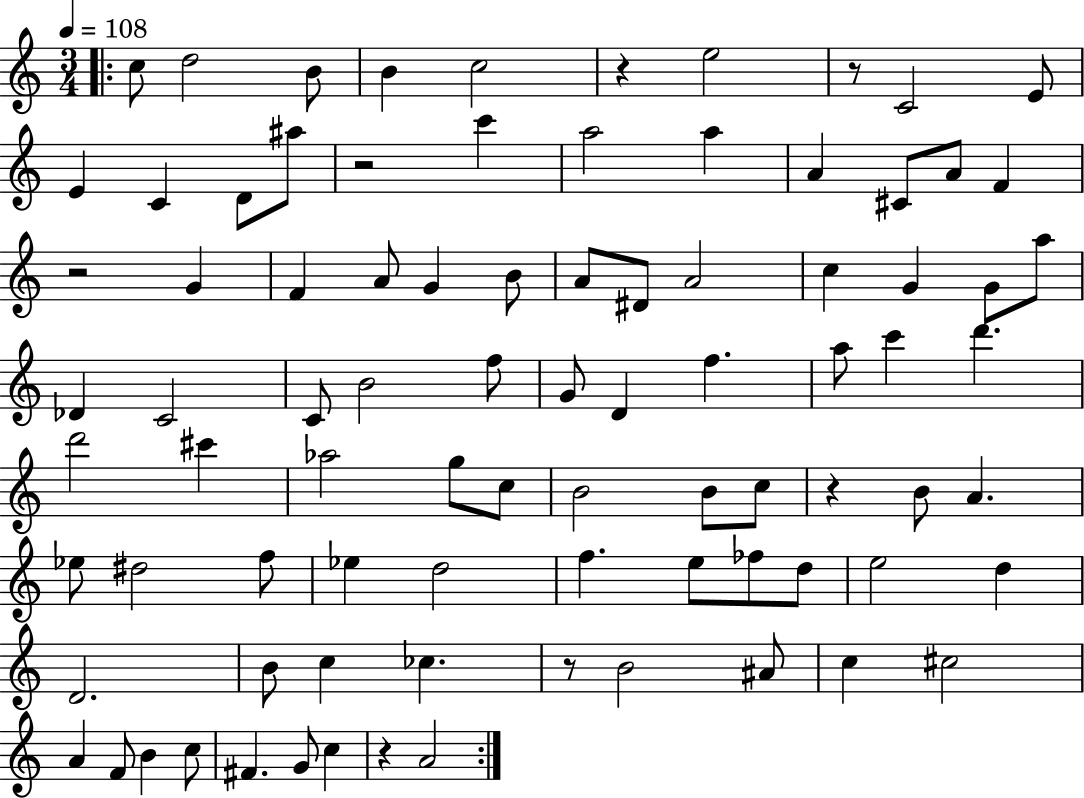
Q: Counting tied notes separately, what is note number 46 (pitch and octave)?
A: G5